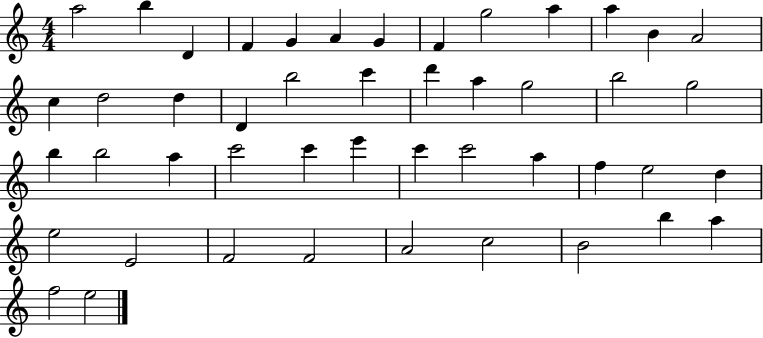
{
  \clef treble
  \numericTimeSignature
  \time 4/4
  \key c \major
  a''2 b''4 d'4 | f'4 g'4 a'4 g'4 | f'4 g''2 a''4 | a''4 b'4 a'2 | \break c''4 d''2 d''4 | d'4 b''2 c'''4 | d'''4 a''4 g''2 | b''2 g''2 | \break b''4 b''2 a''4 | c'''2 c'''4 e'''4 | c'''4 c'''2 a''4 | f''4 e''2 d''4 | \break e''2 e'2 | f'2 f'2 | a'2 c''2 | b'2 b''4 a''4 | \break f''2 e''2 | \bar "|."
}